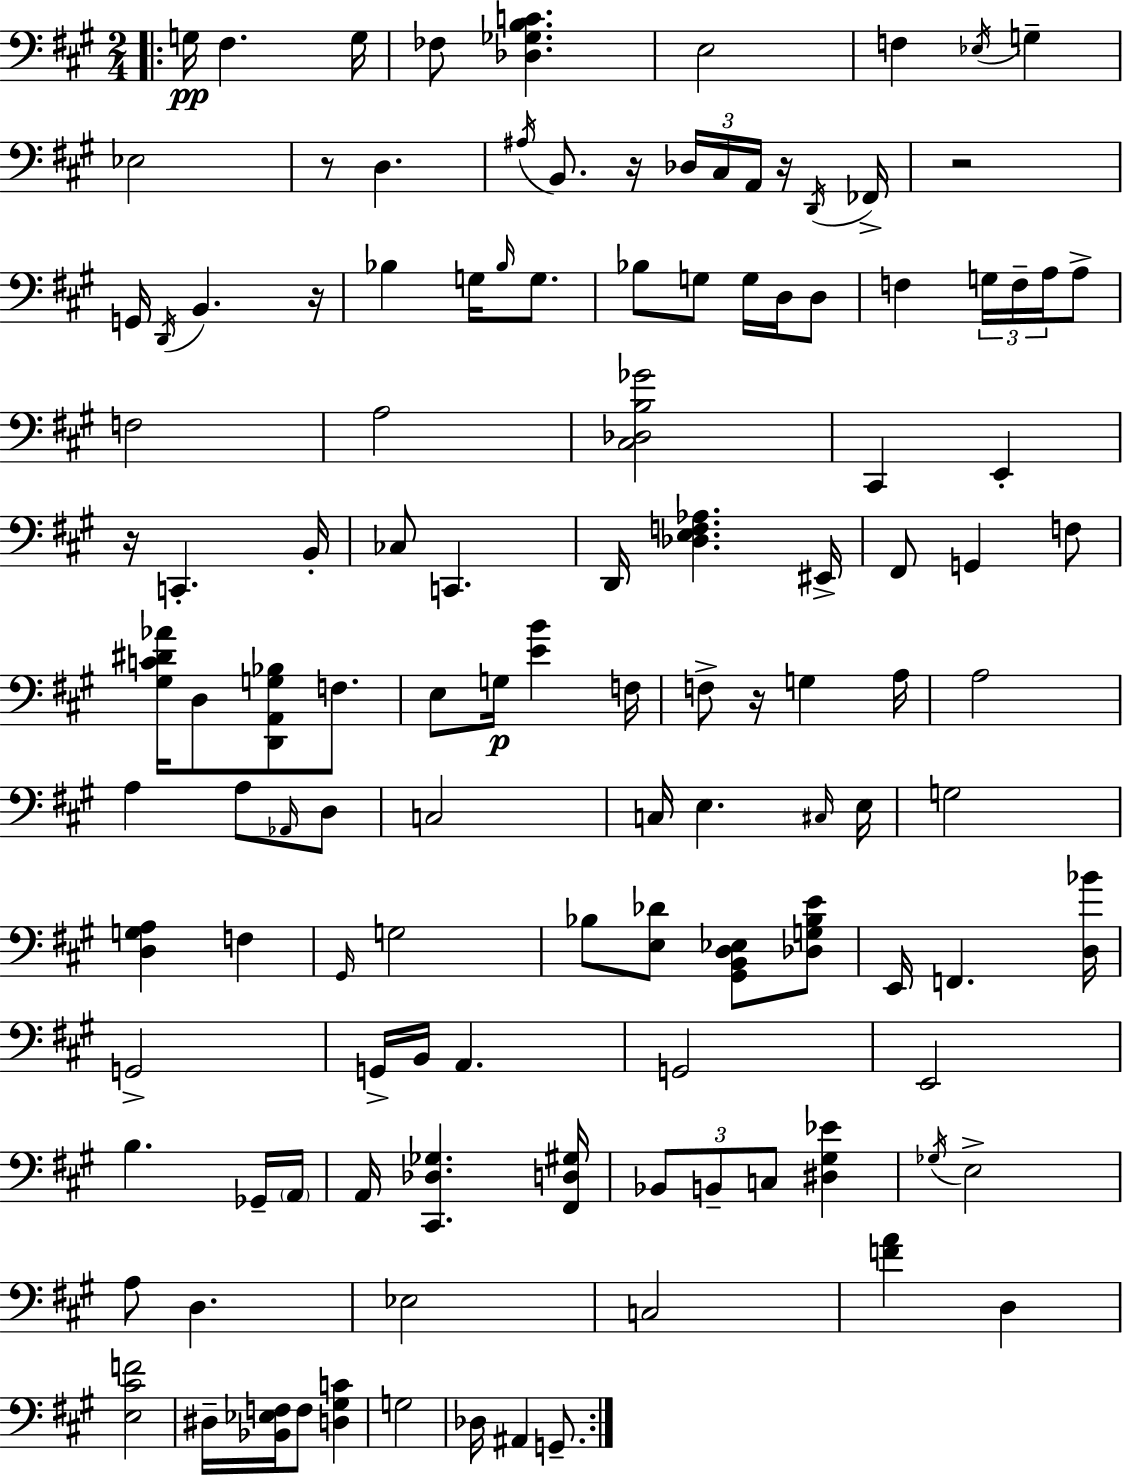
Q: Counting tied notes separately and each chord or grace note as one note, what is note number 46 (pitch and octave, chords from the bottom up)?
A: [Db3,E3,F3,Ab3]